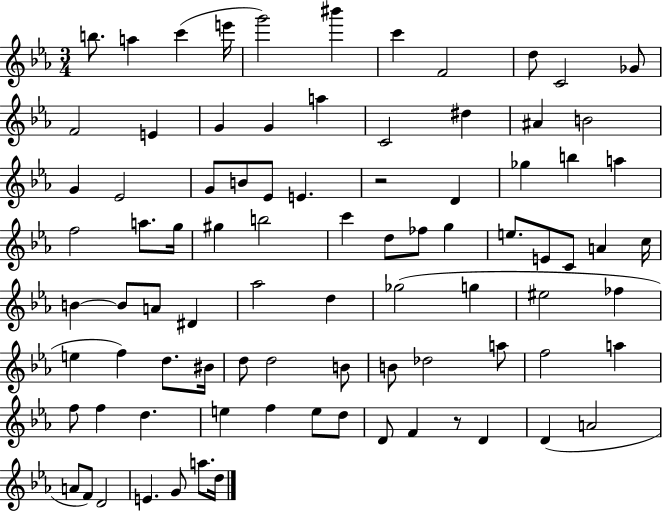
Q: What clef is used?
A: treble